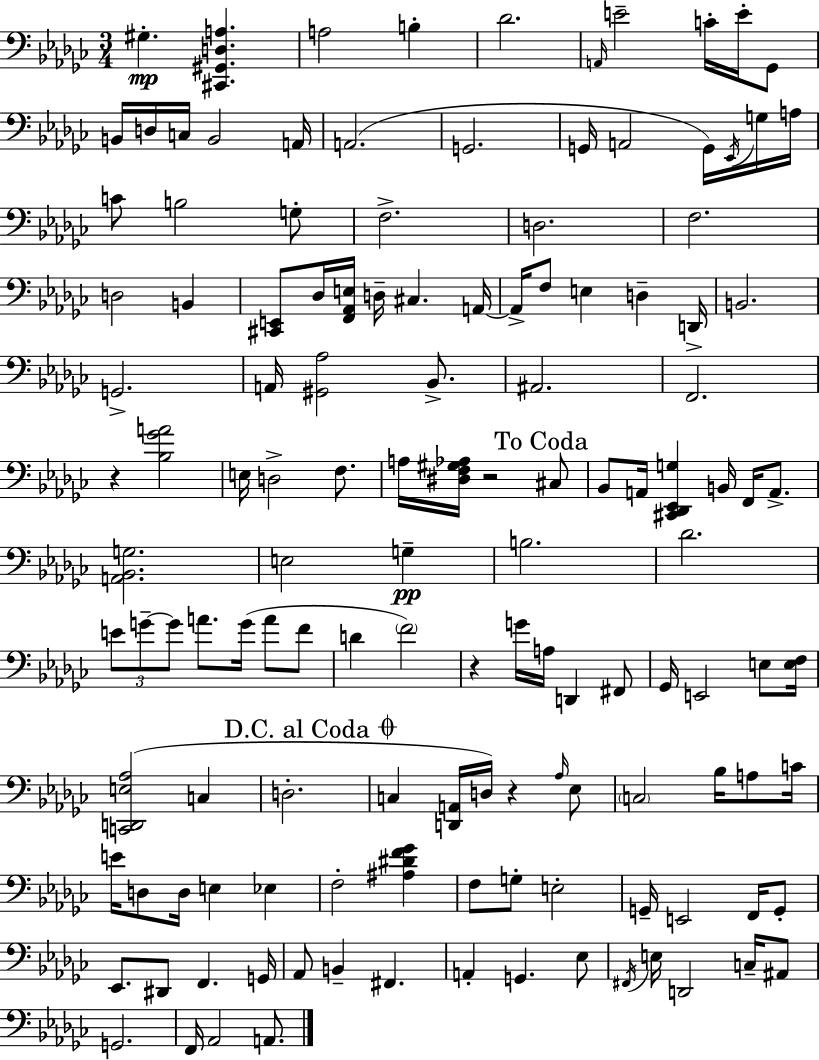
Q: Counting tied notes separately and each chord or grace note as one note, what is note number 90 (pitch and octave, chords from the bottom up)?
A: D3